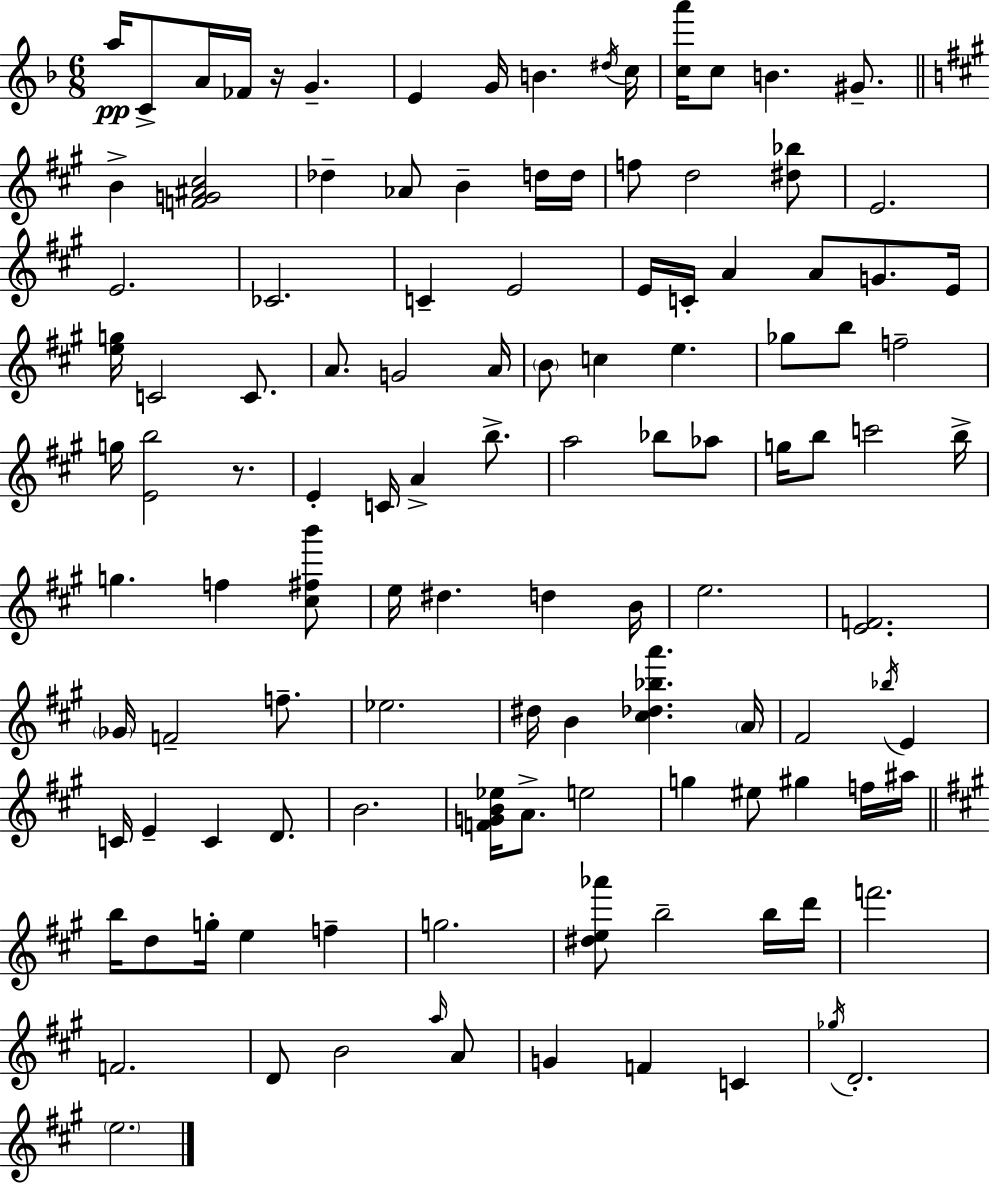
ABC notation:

X:1
T:
M:6/8
L:1/8
K:Dm
!pp!a/2 !accent!C A/2 _F/2 z/2 !tenuto!G3 | E2 G/2 =B3 {/^d/2} c/2 | [ca']/2 c =B3 !tenuto!^G3/2 ||
K:A
!accent!B2 [=F=G^Ac]4 | !tenuto!_d2 _A !tenuto!B2 =d/2 =d/2 | =f d4 [^d_b] | E6 |
E6 | _C6 | !tenuto!=C2 E4 | E/2 .=C/2 A2 A =G3/2 E/2 |
[e=g]/2 =C4 =C3/2 | A3/2 =G4 A/2 | B =c2 e3 | _g b !tenuto!=f4 |
=g/2 [Eb]4 z3/2 | .E2 =C/2 !accent!A2 !accent!b3/2 | a4 _b _a | =g/2 b =c'4 !accent!b/2 |
=g3 =f2 [c^fb'] | e/2 ^d3 =d2 B/2 | e6 | [E=F]6 |
_G/2 !tenuto!=F4 !tenuto!=f3/2 | _e6 | ^d/2 B2 [c_d_ba']3 A/2 | F4 {/_b/2} E2 |
=C/2 !tenuto!E2 =C2 D3/2 | B6 | [=F=GB_e]/2 !accent!A3/2 =e4 | =g2 ^e ^g2 =f/2 ^a/2 ||
K:A
b/2 d .=g/2 e2 !tenuto!=f2 | =g6 | [^de_a'] !tenuto!b4 b/2 =d'/2 | =f'6 |
=F6 | D B4 {a/2} A | =G2 =F2 =C2 | {/_g/2} .D6 |
e6 |]